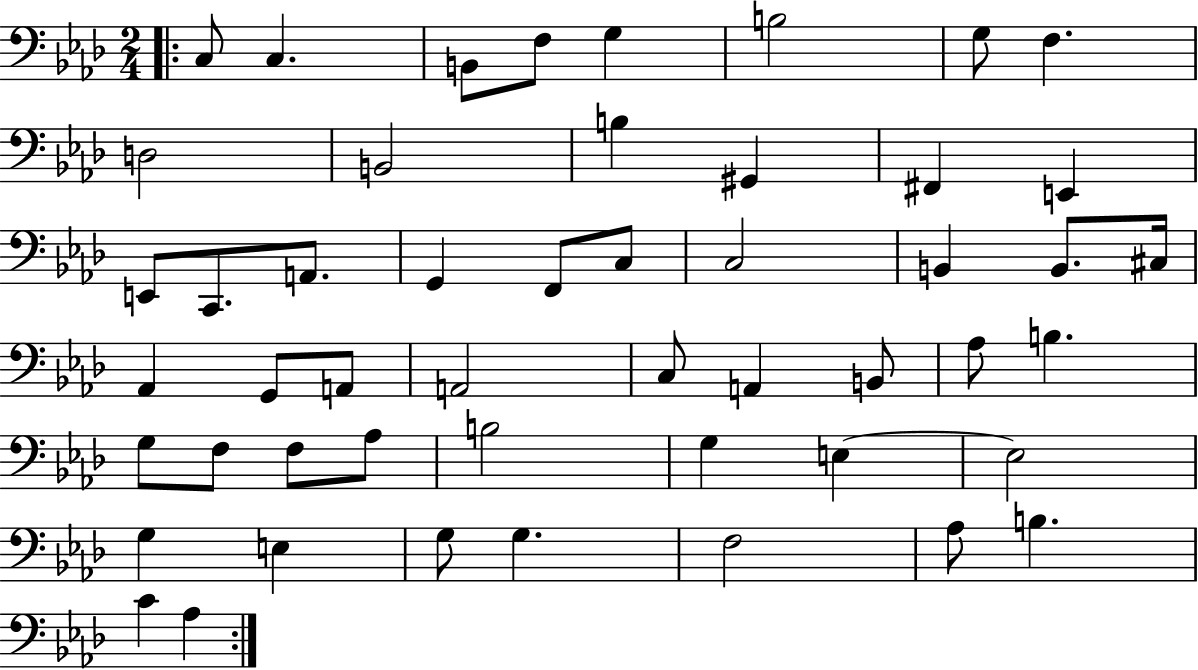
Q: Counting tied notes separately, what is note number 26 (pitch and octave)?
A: G2